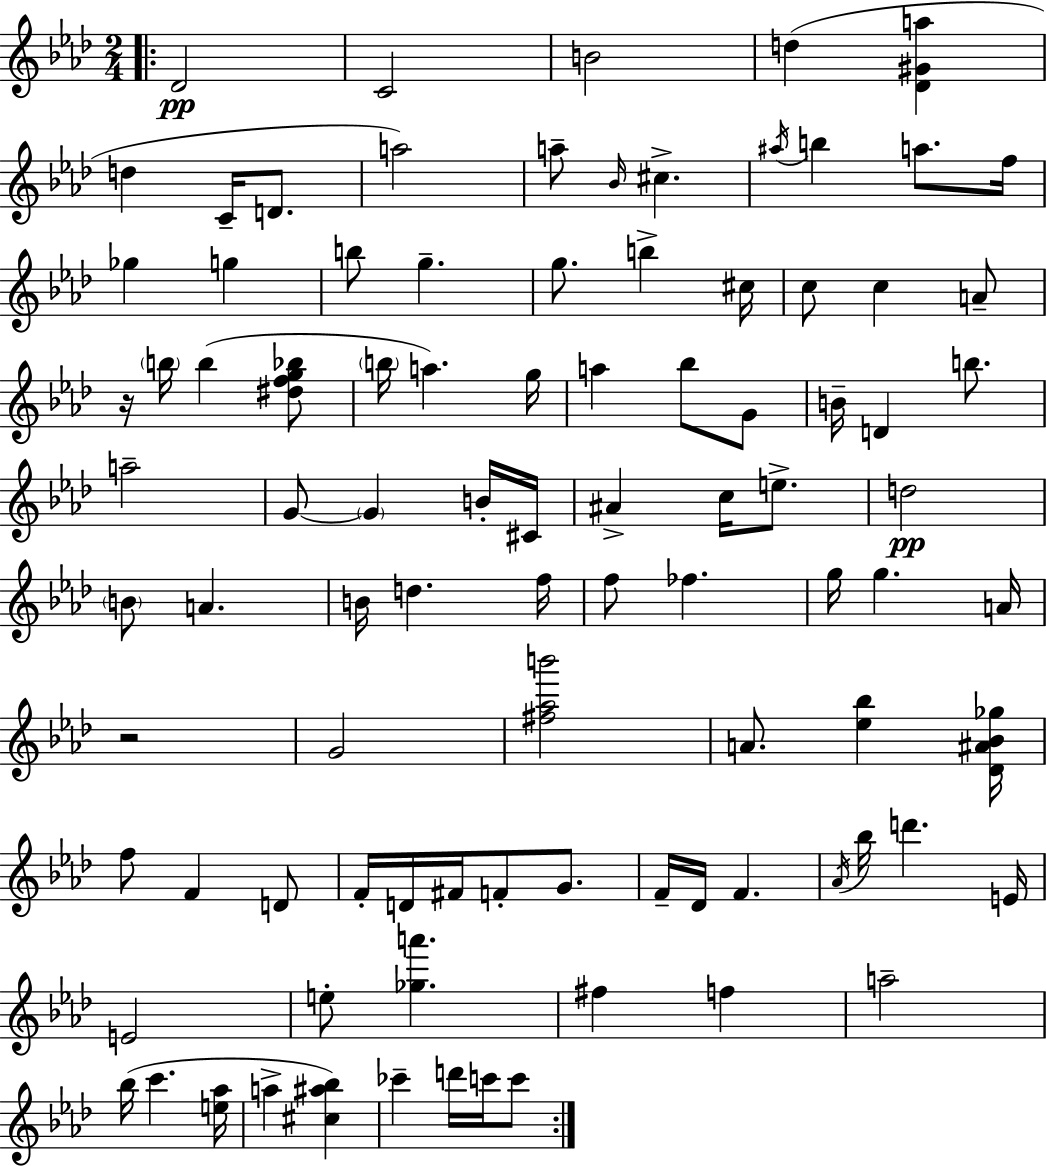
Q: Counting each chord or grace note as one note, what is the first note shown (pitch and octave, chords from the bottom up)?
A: Db4